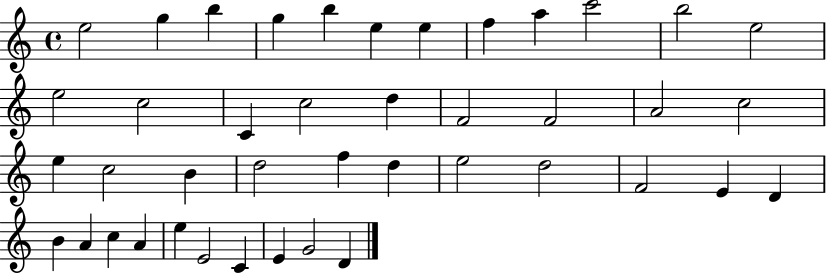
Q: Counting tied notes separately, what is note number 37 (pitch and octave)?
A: E5